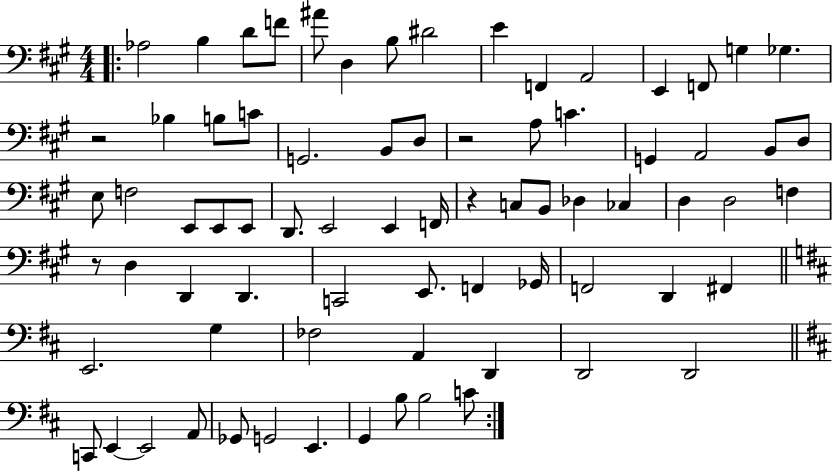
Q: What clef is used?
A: bass